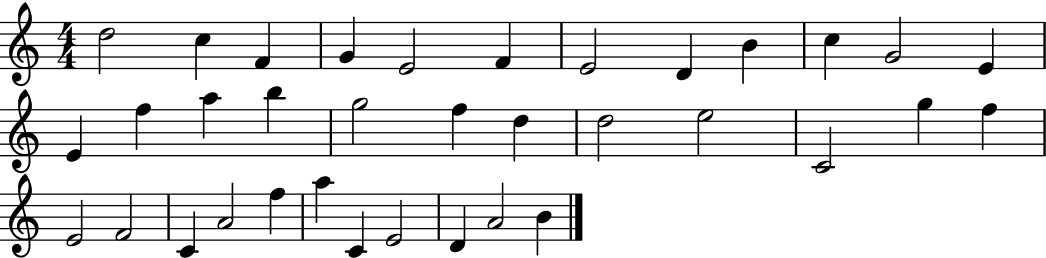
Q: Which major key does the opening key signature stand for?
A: C major